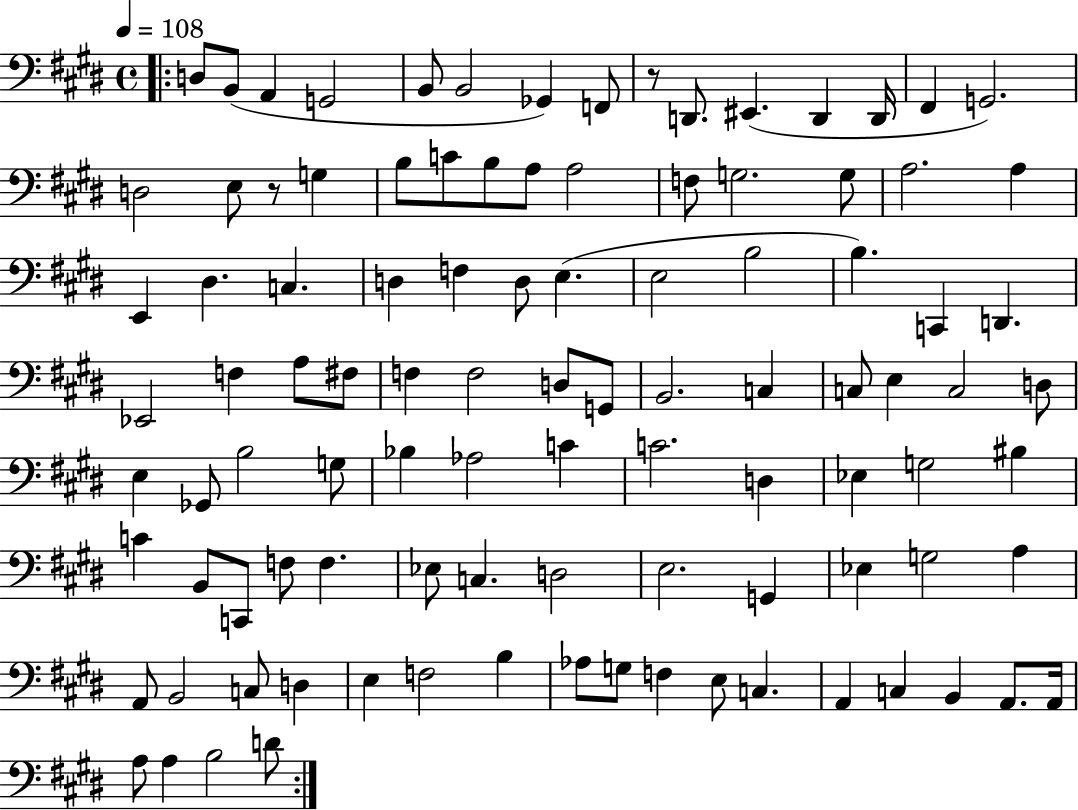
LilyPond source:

{
  \clef bass
  \time 4/4
  \defaultTimeSignature
  \key e \major
  \tempo 4 = 108
  \repeat volta 2 { \bar ".|:" d8 b,8( a,4 g,2 | b,8 b,2 ges,4) f,8 | r8 d,8. eis,4.( d,4 d,16 | fis,4 g,2.) | \break d2 e8 r8 g4 | b8 c'8 b8 a8 a2 | f8 g2. g8 | a2. a4 | \break e,4 dis4. c4. | d4 f4 d8 e4.( | e2 b2 | b4.) c,4 d,4. | \break ees,2 f4 a8 fis8 | f4 f2 d8 g,8 | b,2. c4 | c8 e4 c2 d8 | \break e4 ges,8 b2 g8 | bes4 aes2 c'4 | c'2. d4 | ees4 g2 bis4 | \break c'4 b,8 c,8 f8 f4. | ees8 c4. d2 | e2. g,4 | ees4 g2 a4 | \break a,8 b,2 c8 d4 | e4 f2 b4 | aes8 g8 f4 e8 c4. | a,4 c4 b,4 a,8. a,16 | \break a8 a4 b2 d'8 | }
}